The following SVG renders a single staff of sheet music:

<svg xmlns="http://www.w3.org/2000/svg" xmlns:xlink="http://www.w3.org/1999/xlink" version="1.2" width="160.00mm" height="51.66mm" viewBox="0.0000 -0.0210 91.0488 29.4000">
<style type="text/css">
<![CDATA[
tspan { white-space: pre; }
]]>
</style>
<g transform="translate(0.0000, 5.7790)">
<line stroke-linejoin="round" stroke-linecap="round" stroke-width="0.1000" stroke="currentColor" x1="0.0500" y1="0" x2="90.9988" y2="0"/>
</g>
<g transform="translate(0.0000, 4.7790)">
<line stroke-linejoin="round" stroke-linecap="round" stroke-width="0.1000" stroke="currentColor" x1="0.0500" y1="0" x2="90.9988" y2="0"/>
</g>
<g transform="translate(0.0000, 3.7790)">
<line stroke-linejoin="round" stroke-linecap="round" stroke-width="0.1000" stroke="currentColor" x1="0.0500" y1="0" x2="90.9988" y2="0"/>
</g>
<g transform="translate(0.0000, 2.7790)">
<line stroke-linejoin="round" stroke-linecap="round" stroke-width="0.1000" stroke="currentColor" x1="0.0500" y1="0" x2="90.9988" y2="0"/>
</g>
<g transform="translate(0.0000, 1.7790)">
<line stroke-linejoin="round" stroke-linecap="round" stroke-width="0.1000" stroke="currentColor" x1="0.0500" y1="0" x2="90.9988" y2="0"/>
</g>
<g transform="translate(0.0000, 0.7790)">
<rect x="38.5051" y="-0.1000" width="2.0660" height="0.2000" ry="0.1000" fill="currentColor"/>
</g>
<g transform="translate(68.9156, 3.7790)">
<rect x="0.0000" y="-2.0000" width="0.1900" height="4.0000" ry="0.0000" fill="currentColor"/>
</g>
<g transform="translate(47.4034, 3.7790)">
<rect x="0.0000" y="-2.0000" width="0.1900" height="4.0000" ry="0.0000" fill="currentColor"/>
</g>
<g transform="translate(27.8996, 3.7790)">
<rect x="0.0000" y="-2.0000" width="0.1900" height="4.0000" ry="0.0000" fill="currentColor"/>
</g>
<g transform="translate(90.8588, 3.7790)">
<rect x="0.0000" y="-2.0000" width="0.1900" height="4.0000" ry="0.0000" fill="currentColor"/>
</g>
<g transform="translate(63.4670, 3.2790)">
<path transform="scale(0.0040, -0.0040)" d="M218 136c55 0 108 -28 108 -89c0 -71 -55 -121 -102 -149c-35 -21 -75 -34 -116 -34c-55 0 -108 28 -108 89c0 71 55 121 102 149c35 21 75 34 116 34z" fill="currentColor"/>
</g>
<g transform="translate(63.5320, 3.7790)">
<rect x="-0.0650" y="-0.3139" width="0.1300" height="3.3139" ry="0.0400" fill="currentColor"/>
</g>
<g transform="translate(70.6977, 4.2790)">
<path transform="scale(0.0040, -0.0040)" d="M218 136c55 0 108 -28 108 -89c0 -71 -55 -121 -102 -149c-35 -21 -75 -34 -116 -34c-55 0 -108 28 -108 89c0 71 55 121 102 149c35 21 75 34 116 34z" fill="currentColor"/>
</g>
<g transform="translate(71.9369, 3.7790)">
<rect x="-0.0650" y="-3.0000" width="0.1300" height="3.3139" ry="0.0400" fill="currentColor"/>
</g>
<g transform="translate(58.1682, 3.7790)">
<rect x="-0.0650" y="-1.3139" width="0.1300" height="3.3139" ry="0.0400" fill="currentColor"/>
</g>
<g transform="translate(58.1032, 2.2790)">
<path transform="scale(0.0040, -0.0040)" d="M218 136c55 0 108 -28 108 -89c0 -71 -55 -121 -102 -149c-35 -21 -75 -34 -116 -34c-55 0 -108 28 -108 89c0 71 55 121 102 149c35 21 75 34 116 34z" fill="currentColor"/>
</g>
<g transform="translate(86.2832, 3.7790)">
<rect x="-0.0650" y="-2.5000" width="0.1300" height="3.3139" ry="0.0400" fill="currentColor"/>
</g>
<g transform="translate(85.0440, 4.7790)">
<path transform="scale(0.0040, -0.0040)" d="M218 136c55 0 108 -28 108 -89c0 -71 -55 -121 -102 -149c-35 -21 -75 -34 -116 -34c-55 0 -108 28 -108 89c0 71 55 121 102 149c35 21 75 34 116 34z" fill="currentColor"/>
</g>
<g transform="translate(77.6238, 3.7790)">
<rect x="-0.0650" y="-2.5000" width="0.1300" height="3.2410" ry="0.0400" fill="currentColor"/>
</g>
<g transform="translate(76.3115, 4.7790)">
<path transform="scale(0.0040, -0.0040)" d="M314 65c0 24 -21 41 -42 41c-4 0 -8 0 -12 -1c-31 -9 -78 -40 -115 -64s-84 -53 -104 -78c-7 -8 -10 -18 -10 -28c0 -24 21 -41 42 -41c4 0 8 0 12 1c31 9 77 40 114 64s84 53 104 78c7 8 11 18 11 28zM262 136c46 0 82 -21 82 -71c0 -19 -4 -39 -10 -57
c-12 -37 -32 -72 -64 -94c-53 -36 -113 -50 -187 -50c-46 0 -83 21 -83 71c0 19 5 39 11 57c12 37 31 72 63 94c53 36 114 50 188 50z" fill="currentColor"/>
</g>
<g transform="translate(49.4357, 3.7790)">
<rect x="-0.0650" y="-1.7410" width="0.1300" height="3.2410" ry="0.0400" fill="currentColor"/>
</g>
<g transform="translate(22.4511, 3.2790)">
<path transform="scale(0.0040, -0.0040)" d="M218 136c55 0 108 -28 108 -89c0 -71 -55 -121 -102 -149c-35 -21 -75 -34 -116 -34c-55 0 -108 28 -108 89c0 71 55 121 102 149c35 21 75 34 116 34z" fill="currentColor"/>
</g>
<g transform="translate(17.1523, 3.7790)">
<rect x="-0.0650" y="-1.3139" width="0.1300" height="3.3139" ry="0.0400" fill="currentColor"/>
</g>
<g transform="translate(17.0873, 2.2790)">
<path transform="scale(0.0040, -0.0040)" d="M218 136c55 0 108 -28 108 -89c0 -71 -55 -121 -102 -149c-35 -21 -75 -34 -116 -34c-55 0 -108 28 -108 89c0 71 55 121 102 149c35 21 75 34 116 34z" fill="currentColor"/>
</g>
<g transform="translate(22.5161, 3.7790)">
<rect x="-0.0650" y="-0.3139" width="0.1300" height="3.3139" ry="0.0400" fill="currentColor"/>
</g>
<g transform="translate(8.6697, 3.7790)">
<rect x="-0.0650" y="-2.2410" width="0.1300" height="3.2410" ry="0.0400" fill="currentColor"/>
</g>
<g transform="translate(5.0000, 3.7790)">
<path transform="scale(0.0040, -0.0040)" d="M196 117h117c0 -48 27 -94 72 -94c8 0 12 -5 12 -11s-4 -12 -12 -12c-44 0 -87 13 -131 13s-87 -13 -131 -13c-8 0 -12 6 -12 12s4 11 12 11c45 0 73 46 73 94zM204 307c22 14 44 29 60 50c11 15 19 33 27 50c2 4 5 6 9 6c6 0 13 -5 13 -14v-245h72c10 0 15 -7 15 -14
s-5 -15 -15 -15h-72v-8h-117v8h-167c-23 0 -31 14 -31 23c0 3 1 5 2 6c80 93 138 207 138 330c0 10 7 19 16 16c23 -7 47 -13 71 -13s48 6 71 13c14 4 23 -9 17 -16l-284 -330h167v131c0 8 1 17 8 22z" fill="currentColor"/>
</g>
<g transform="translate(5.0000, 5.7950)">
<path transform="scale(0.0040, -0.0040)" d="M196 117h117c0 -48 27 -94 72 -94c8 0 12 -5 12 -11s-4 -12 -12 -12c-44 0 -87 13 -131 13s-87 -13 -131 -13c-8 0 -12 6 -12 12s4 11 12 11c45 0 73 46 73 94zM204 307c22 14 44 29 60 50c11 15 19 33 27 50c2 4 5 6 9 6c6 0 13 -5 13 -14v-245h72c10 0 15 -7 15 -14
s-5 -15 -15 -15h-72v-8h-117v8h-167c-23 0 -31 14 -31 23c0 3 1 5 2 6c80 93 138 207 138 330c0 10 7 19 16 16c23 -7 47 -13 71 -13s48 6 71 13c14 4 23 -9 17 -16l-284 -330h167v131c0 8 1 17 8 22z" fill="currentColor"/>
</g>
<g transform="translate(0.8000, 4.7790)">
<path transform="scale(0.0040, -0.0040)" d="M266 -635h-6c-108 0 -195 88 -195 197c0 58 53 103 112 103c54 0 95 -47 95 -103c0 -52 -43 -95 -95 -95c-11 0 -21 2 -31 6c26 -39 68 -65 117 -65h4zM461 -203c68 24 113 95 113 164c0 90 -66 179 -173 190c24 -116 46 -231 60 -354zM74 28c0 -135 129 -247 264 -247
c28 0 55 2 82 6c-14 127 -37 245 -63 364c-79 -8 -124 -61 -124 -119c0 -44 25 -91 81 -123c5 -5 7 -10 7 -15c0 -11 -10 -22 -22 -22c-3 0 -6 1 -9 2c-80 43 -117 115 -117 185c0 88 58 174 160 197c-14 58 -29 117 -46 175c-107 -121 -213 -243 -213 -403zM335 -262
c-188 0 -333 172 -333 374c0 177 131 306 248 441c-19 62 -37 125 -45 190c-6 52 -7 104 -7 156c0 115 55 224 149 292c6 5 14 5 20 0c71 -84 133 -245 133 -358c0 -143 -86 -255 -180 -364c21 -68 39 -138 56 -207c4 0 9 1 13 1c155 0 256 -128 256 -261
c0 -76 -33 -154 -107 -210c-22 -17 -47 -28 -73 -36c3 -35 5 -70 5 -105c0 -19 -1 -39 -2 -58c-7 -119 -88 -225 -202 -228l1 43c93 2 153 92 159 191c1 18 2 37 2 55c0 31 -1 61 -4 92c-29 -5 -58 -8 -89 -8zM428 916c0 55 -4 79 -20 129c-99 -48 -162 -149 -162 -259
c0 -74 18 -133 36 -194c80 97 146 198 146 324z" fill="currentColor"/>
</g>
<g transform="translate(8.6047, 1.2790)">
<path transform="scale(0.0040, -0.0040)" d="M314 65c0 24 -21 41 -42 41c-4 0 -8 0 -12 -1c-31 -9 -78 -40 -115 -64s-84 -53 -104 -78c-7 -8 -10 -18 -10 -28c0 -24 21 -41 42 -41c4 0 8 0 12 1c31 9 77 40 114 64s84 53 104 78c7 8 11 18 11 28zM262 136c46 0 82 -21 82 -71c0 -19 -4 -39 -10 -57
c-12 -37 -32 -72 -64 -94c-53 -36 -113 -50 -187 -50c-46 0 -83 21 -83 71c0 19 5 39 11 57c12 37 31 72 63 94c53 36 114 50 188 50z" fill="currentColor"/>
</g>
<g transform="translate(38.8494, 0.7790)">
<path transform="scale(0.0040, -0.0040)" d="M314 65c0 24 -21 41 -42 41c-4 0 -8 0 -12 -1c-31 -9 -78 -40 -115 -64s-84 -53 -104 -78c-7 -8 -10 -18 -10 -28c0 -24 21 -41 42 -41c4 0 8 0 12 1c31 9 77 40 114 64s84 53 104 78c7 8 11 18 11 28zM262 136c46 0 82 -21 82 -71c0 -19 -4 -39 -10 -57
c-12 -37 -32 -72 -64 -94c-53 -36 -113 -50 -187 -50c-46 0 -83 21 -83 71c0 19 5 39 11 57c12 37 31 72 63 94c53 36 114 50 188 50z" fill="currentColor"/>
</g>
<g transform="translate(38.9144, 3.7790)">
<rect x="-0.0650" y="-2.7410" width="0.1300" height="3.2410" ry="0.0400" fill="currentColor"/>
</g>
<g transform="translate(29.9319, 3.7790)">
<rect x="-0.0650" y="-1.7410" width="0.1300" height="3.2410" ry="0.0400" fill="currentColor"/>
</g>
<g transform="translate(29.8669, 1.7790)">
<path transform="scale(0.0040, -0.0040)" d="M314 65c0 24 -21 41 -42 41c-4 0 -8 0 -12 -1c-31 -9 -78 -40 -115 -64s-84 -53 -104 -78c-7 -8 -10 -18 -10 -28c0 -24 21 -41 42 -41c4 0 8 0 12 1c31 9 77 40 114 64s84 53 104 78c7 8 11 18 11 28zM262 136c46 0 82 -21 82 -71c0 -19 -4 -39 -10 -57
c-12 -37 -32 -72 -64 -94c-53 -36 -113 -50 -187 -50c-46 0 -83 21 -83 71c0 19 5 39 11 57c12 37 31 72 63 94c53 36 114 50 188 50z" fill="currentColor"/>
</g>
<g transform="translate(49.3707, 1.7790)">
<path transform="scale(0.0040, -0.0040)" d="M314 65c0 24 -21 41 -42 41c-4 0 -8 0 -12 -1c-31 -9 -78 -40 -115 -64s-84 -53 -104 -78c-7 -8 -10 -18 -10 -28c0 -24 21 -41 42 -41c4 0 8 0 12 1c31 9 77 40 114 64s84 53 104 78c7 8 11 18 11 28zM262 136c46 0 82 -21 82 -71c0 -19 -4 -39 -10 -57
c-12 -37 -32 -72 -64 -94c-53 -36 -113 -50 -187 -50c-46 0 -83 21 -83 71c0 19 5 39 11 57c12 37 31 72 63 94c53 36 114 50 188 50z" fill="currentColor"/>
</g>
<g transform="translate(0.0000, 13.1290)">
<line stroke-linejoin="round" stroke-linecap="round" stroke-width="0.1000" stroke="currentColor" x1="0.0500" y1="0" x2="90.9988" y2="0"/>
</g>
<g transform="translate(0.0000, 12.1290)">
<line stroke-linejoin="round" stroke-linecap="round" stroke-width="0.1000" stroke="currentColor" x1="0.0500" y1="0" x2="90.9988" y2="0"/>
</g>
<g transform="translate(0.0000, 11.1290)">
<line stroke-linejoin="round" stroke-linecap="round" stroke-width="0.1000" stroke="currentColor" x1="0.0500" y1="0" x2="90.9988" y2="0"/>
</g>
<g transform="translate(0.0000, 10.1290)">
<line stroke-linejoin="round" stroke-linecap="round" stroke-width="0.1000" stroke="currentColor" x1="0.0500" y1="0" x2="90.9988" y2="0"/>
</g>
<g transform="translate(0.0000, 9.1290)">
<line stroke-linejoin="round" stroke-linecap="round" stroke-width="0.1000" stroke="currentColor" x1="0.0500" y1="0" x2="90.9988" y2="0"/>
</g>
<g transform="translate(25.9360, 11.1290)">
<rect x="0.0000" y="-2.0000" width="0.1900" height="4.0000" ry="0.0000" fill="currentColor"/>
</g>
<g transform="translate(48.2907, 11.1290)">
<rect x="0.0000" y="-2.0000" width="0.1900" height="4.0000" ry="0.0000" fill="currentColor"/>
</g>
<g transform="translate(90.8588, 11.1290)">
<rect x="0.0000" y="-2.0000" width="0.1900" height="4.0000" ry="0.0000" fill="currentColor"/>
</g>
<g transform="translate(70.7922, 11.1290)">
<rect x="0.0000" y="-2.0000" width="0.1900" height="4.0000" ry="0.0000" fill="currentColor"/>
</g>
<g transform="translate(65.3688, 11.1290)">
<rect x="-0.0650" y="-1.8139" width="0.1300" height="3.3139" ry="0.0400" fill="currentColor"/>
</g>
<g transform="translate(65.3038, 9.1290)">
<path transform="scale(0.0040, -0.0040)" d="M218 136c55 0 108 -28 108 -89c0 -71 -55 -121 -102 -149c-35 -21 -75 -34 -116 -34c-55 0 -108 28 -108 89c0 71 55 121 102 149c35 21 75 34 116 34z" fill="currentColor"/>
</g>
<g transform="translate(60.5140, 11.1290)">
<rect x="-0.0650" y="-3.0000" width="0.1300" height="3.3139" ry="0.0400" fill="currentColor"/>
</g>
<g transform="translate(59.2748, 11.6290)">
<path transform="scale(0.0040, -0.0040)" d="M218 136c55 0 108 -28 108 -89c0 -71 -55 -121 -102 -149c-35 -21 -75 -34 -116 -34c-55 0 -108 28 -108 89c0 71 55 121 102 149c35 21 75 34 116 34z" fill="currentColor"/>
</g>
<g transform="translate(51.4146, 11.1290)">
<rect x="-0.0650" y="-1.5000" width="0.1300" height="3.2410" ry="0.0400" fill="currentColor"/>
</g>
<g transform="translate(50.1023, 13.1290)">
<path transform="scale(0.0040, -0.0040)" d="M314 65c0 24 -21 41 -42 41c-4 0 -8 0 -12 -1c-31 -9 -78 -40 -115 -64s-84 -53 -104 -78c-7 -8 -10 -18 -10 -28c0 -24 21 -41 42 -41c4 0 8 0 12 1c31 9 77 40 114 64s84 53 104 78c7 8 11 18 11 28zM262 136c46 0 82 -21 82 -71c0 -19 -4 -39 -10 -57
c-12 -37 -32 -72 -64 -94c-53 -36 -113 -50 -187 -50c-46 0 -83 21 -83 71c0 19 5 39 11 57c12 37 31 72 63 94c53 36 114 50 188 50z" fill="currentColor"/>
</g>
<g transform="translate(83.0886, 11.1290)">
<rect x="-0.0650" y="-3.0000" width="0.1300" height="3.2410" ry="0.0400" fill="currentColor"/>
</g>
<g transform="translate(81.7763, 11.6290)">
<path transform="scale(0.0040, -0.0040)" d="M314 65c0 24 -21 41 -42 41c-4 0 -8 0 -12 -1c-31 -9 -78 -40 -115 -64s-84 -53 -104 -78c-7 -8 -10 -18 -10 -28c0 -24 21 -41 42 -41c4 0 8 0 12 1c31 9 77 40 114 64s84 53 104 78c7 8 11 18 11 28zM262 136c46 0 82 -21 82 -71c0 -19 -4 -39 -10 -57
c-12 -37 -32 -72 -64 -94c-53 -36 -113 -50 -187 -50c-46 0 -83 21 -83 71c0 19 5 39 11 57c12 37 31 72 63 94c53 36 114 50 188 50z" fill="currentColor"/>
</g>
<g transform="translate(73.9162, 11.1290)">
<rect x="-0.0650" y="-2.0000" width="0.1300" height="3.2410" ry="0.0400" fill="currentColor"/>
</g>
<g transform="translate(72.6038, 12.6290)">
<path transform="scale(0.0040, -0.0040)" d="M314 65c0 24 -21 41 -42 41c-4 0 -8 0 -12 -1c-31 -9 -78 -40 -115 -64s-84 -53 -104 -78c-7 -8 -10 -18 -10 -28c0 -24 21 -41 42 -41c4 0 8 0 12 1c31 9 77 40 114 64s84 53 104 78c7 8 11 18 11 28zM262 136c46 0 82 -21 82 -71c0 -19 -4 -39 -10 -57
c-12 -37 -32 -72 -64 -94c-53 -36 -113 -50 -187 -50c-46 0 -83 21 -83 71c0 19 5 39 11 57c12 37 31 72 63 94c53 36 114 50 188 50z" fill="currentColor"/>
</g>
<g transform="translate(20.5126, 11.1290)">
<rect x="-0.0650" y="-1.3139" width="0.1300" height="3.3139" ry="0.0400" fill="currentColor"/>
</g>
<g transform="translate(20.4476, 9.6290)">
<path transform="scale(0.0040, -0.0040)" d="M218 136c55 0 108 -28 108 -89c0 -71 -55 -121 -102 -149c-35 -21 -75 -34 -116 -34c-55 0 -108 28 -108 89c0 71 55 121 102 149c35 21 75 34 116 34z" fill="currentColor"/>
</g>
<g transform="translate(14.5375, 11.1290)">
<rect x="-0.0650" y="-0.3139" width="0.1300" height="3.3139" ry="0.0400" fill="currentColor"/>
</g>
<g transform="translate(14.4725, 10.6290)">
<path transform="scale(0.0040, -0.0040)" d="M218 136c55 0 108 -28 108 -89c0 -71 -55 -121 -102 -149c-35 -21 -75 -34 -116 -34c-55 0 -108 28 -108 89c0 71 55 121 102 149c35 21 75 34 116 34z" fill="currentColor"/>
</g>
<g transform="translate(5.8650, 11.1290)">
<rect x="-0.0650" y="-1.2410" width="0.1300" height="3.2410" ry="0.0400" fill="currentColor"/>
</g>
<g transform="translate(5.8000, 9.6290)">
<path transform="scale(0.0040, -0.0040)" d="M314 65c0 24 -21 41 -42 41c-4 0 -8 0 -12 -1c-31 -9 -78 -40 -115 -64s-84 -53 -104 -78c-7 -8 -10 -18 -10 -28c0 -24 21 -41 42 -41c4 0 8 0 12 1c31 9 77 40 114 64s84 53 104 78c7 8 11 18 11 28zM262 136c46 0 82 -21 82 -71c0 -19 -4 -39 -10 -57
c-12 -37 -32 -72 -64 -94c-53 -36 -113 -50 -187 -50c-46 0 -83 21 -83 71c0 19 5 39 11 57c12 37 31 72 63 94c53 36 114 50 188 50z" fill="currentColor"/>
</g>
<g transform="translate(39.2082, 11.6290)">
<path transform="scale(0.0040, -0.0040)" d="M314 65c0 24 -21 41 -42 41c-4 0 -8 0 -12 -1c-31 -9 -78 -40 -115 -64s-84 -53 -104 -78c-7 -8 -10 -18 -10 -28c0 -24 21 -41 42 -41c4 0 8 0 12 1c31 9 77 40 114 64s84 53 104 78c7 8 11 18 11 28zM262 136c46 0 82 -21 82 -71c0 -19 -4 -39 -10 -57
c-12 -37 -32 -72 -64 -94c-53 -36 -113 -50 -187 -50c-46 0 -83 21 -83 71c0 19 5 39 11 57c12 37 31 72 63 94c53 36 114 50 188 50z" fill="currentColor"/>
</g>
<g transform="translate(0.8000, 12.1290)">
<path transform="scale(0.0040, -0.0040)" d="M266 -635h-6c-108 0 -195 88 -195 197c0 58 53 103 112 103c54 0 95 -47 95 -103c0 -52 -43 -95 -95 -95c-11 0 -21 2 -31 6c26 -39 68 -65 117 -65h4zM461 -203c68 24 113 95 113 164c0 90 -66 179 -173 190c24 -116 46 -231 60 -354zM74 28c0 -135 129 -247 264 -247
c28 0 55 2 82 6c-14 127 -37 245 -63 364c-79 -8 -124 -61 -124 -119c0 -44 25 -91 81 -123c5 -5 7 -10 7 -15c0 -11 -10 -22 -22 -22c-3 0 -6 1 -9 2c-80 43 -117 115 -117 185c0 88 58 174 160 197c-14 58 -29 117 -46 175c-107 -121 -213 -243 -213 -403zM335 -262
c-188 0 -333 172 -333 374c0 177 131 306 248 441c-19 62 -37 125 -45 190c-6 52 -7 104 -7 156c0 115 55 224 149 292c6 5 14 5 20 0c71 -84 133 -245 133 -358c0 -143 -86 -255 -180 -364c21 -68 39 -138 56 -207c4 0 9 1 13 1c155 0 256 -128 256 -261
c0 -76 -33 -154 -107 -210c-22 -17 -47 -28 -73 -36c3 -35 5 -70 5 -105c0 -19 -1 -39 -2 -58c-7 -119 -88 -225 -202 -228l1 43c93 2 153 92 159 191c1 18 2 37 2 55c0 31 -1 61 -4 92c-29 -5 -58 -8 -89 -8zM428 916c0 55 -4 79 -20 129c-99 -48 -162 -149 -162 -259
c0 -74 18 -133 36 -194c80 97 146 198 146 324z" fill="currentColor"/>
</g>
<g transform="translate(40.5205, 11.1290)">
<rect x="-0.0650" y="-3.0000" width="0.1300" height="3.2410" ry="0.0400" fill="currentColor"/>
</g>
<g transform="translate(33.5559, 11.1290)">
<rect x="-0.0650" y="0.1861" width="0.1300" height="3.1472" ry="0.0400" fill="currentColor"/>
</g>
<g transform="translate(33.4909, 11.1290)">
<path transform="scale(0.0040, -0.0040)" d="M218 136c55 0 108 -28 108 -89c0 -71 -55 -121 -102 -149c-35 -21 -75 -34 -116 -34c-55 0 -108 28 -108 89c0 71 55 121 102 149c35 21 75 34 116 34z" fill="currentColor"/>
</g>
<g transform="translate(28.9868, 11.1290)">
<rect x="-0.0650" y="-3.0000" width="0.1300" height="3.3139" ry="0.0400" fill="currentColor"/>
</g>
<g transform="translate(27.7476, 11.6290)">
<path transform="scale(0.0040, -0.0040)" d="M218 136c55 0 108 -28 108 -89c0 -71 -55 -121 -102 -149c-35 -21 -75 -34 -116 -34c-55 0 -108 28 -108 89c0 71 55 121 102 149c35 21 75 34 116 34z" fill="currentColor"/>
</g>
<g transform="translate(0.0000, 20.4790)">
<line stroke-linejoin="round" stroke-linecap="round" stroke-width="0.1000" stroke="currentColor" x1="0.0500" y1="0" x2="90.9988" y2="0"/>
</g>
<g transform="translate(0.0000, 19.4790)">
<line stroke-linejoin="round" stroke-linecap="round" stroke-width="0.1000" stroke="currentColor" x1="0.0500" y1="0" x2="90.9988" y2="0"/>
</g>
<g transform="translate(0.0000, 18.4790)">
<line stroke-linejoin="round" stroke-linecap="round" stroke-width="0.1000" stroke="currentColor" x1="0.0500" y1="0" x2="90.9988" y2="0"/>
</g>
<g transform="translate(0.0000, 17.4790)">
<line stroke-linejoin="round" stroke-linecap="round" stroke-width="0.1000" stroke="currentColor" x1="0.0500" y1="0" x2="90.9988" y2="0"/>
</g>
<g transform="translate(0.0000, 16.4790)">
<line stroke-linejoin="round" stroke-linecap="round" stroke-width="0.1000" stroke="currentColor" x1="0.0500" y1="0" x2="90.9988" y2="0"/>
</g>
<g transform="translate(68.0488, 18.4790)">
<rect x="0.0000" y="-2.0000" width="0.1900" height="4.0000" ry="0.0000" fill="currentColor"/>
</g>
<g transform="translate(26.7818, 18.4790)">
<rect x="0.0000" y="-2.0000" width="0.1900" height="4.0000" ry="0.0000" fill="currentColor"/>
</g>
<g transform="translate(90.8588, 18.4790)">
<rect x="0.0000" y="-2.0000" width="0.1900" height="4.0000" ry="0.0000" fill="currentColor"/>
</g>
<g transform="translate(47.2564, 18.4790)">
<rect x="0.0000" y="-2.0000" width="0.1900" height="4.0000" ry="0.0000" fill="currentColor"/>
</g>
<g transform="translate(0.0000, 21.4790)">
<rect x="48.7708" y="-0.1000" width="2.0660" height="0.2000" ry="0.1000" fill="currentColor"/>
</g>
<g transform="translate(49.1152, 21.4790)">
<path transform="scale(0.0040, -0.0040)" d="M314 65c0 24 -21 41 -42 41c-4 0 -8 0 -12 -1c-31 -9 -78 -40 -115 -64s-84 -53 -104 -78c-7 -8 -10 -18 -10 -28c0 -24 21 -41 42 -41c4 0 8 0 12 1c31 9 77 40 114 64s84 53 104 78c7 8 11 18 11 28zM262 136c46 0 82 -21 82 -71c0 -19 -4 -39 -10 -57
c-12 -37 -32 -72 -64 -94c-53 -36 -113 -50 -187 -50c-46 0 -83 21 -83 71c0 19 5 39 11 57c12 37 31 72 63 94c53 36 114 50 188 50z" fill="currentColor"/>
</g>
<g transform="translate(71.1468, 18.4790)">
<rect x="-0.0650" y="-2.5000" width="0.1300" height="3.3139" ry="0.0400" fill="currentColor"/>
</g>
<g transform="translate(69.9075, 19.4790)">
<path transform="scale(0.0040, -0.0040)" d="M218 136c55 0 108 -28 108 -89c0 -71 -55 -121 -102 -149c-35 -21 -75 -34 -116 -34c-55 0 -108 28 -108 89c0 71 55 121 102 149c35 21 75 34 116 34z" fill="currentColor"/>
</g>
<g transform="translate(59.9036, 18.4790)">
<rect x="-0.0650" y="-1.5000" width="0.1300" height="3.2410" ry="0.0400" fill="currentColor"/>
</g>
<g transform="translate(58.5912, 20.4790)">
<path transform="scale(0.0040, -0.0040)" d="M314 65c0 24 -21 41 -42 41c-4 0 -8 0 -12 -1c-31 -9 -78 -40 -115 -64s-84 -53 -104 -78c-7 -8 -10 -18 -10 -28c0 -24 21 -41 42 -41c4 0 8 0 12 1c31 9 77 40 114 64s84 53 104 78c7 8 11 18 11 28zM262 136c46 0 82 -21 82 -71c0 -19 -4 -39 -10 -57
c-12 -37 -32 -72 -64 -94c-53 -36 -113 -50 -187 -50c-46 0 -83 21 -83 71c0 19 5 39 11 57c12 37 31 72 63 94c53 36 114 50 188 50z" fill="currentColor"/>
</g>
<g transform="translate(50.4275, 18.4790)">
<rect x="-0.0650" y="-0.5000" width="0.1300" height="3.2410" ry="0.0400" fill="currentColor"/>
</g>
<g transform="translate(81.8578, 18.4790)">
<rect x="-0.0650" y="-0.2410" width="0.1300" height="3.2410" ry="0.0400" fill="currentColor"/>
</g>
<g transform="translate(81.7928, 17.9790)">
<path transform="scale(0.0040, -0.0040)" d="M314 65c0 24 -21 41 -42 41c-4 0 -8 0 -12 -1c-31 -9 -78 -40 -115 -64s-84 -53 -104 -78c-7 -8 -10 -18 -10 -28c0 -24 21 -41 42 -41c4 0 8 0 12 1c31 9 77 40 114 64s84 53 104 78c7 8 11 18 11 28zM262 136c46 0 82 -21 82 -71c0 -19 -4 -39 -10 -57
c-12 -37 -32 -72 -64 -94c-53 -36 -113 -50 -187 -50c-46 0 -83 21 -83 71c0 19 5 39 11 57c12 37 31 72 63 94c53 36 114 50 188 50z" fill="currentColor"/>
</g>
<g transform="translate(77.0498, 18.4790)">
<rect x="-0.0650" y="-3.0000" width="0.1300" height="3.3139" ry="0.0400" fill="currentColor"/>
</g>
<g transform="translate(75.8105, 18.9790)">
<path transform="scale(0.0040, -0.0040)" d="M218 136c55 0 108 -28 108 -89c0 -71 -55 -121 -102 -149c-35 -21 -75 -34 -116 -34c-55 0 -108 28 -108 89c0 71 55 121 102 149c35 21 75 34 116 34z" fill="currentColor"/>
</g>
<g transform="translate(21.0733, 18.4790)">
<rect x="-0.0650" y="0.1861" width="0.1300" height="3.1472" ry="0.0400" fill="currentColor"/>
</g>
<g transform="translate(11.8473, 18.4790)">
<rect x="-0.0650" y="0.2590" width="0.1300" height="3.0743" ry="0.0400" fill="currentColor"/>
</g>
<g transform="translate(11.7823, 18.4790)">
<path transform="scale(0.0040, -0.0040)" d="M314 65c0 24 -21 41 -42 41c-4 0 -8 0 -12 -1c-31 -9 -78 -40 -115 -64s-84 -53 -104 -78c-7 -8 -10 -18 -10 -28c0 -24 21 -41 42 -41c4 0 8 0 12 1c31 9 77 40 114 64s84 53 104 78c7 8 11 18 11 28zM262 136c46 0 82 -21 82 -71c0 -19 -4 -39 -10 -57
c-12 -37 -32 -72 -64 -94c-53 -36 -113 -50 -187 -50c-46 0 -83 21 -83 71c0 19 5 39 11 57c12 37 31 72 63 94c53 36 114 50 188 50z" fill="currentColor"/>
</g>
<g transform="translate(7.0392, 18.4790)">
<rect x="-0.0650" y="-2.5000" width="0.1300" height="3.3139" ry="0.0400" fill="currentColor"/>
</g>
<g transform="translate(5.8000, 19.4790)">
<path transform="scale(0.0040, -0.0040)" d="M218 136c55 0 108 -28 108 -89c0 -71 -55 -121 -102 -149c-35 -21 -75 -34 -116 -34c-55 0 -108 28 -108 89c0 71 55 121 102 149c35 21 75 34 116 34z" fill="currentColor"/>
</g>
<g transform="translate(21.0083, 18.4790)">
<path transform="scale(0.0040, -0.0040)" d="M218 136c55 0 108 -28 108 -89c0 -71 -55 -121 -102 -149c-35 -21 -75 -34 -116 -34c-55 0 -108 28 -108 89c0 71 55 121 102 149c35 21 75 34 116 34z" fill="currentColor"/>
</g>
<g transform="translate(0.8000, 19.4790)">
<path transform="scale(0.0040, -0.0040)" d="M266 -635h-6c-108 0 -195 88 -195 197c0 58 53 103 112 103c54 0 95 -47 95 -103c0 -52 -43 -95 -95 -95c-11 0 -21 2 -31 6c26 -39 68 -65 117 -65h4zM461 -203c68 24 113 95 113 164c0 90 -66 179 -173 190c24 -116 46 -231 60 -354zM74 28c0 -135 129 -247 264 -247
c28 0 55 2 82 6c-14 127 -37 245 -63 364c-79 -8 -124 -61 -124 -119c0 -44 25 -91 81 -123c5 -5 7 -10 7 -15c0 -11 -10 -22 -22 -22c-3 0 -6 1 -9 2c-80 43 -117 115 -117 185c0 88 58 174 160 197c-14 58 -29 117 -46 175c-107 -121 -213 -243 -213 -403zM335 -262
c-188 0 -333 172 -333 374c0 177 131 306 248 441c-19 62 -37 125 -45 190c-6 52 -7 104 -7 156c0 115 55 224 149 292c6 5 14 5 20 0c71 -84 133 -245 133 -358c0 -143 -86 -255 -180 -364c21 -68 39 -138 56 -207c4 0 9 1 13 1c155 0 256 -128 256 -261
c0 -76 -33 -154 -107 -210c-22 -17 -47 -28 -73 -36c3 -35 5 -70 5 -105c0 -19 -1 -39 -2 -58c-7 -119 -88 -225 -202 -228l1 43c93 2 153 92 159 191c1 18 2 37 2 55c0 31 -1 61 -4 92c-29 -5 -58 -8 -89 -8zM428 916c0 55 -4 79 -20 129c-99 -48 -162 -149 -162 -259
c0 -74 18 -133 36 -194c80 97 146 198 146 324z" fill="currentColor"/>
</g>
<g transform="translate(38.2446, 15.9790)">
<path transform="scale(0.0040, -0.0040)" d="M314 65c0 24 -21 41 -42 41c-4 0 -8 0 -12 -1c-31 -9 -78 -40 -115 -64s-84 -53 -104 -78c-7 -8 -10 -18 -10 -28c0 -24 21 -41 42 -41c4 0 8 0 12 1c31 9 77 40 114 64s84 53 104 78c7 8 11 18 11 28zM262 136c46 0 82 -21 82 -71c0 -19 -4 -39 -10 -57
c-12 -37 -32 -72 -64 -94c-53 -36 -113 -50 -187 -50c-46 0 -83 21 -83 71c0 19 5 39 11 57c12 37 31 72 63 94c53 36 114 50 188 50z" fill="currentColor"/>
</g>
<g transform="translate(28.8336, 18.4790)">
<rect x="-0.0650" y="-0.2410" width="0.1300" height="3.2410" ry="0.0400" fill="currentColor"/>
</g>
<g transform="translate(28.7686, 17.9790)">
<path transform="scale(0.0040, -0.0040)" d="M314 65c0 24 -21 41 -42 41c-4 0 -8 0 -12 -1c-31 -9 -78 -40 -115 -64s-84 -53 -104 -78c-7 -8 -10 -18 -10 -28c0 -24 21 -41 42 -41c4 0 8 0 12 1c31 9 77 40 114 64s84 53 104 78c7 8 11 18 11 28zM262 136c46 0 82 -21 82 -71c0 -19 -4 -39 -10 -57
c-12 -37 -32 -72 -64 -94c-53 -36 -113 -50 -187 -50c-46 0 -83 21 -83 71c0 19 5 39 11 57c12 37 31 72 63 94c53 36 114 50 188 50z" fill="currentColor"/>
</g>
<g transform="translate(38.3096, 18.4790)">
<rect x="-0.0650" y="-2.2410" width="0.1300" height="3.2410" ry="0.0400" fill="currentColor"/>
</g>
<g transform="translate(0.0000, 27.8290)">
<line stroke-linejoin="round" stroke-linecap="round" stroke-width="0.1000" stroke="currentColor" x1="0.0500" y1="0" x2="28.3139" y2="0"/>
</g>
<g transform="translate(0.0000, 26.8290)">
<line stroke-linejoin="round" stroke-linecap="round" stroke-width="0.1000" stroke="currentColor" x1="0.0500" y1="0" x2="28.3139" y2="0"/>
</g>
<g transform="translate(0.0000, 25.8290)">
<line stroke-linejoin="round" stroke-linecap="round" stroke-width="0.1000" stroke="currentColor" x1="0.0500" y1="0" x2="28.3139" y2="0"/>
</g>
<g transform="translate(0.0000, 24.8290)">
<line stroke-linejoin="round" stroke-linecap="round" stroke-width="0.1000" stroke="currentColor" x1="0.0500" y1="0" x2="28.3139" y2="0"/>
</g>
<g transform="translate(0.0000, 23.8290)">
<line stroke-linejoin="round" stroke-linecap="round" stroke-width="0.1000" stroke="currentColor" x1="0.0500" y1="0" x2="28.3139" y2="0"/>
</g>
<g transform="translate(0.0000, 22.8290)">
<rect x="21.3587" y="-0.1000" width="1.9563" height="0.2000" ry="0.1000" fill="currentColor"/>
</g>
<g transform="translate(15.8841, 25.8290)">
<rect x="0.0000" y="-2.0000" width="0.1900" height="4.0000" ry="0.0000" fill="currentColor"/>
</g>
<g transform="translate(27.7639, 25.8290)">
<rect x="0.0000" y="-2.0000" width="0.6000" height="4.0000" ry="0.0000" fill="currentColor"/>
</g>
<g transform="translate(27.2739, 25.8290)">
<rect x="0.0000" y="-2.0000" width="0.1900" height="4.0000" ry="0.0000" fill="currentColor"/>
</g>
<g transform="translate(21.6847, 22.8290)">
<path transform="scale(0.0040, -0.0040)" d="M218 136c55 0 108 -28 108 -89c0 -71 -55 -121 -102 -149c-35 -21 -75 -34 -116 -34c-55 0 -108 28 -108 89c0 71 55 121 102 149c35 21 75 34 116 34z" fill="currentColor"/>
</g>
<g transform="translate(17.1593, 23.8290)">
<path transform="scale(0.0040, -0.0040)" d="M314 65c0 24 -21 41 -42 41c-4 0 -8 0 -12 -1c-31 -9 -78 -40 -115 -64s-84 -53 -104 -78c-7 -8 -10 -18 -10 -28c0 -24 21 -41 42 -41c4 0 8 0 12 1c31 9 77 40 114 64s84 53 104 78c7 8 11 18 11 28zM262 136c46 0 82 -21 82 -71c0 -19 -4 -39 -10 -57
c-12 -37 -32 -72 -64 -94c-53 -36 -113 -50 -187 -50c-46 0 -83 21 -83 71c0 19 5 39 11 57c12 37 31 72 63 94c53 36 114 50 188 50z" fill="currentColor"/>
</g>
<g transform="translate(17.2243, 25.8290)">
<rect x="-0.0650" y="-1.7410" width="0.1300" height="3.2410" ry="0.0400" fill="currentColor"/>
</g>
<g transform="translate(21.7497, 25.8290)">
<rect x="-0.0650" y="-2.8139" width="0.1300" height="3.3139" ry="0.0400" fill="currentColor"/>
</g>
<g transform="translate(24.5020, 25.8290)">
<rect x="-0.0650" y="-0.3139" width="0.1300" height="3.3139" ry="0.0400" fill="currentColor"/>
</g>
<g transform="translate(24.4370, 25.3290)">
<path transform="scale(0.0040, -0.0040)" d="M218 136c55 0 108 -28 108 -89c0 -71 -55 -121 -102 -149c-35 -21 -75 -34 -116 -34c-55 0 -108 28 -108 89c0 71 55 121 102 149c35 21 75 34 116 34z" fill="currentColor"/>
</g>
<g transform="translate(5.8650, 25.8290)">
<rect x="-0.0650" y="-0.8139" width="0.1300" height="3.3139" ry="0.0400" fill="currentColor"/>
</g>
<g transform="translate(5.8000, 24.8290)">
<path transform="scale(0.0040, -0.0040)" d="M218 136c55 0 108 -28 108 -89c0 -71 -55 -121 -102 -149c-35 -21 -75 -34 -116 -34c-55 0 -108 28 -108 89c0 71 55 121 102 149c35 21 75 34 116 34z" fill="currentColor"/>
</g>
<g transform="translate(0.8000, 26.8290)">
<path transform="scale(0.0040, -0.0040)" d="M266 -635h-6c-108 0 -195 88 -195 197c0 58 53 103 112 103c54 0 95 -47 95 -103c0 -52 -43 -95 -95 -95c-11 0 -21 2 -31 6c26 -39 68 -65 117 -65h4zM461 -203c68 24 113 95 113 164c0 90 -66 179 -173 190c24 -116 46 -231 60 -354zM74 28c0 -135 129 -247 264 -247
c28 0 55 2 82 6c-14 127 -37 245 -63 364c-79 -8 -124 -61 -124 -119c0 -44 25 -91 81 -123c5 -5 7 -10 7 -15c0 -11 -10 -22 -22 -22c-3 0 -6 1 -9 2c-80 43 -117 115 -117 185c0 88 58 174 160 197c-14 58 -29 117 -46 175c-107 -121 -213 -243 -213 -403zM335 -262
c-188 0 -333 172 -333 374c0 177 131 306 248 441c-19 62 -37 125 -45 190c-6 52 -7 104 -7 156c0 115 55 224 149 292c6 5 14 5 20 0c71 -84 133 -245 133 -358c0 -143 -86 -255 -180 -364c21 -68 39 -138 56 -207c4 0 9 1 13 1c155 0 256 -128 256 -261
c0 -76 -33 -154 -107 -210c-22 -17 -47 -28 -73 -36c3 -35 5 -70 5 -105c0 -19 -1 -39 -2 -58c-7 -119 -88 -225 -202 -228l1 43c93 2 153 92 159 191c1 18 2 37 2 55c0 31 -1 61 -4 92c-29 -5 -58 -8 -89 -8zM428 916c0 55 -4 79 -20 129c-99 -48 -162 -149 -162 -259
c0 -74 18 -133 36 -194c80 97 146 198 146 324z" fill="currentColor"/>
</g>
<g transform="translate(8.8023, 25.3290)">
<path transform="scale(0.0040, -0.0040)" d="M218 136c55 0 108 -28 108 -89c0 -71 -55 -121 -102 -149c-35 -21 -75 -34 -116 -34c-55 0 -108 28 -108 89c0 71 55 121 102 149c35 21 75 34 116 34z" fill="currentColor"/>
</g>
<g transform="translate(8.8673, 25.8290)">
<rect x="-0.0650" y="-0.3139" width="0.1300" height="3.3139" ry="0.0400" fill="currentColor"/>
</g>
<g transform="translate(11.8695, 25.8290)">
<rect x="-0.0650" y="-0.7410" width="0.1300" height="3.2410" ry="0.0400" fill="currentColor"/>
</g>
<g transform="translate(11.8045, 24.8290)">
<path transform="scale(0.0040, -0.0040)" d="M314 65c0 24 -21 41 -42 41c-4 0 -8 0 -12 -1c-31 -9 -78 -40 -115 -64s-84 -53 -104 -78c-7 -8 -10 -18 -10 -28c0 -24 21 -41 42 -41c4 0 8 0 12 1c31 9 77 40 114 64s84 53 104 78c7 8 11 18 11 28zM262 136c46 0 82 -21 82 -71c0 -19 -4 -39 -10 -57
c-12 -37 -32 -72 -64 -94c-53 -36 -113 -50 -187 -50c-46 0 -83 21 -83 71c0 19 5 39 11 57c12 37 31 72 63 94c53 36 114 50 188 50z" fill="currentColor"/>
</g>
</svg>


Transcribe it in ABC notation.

X:1
T:
M:4/4
L:1/8
K:C
g4 e2 c2 | f4 a4 | f4 e2 c2 | A2 G4 G2 |
e4 c2 e2 | A2 B2 A4 | E4 A2 f2 | F4 A4 |
G2 B4 B2 | c4 g4 | C4 E4 | G2 A2 c4 |
d2 c2 d4 | f4 a2 c2 |]